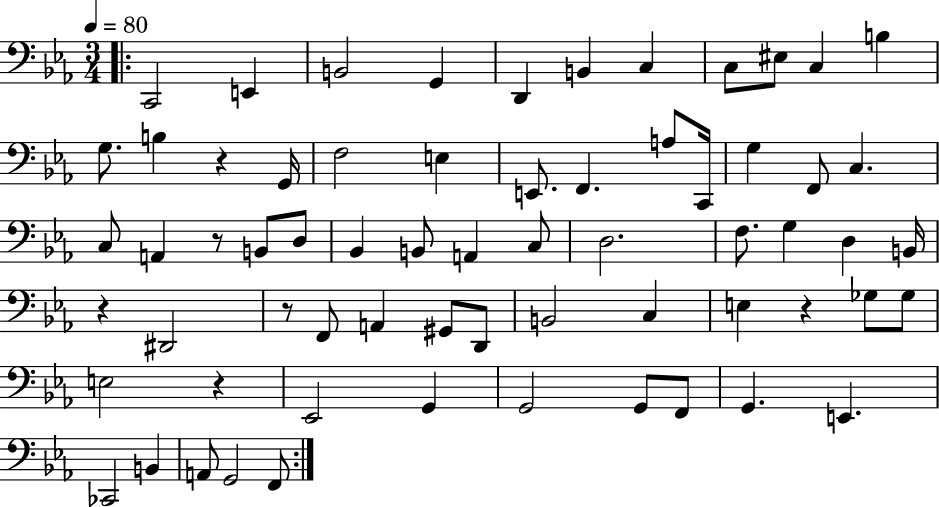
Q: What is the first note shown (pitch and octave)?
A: C2